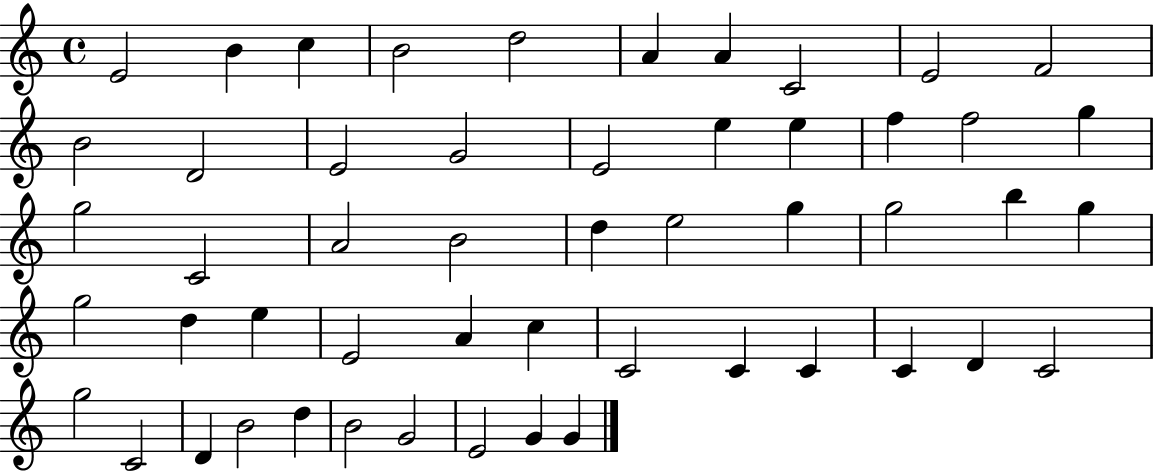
X:1
T:
M:C
L:1/8
K:C
E4 B2 c2 | B4 d4 | A2 A2 C4 | E4 F4 |
B4 D4 | E4 G4 | E4 e2 e2 | f2 f4 g2 |
g4 C4 | A4 B4 | d2 e4 g2 | g4 b2 g2 |
g4 d2 e2 | E4 A2 c2 | C4 C2 C2 | C2 D2 C4 |
g4 C4 | D2 B4 d2 | B4 G4 | E4 G2 G2 |]